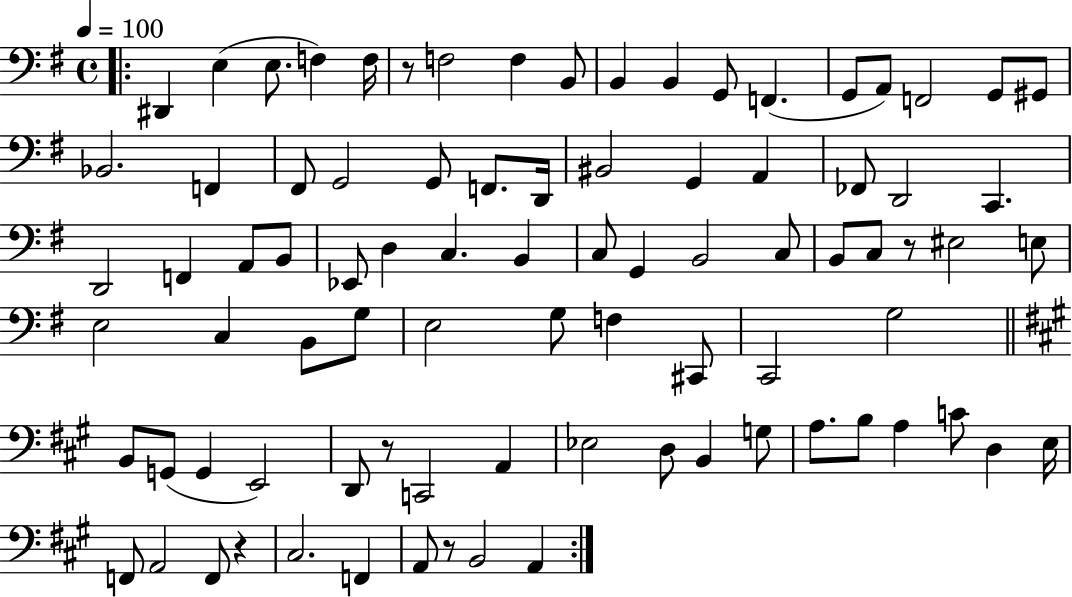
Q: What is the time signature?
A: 4/4